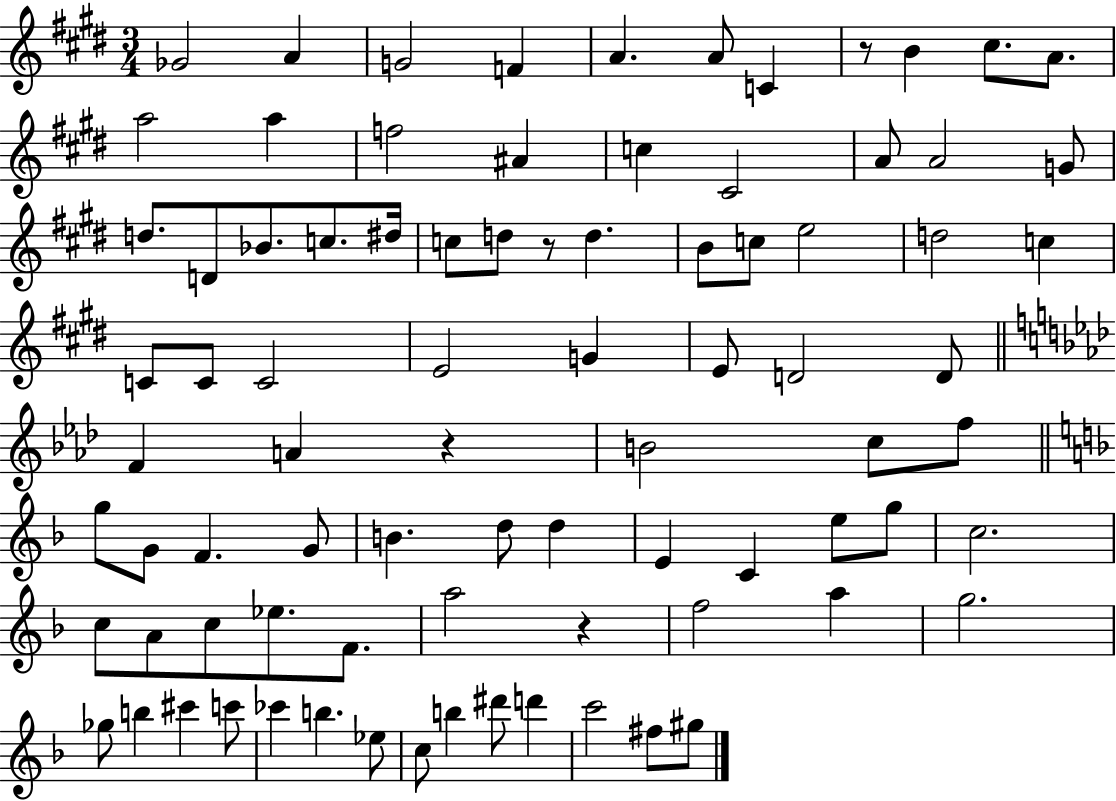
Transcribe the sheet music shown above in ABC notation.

X:1
T:
M:3/4
L:1/8
K:E
_G4 A2 | =G4 =F2 | A3 A =C2 | z B2 c3/2 A3/2 |
a4 a2 | =f4 ^A2 | =c2 ^C4 | A A4 =G |
=d3/2 =D _B3/2 =c3/2 ^d/2 | =c =d z =d3 | B =c e4 | =d4 =c2 |
=C =C =C4 | E4 =G2 | E =D4 =D ||
K:Ab
F2 =A2 z2 | =B4 c f ||
K:Dm
g G F3 G | =B3 d d2 | E2 C2 e g | c6 |
c A c _e3/2 F3/2 | a4 z2 | f4 a2 | g6 |
_g =b2 ^c'2 =c' | _c'2 =b3 _e | c =b2 ^d' =d'2 | c'4 ^f ^g |]